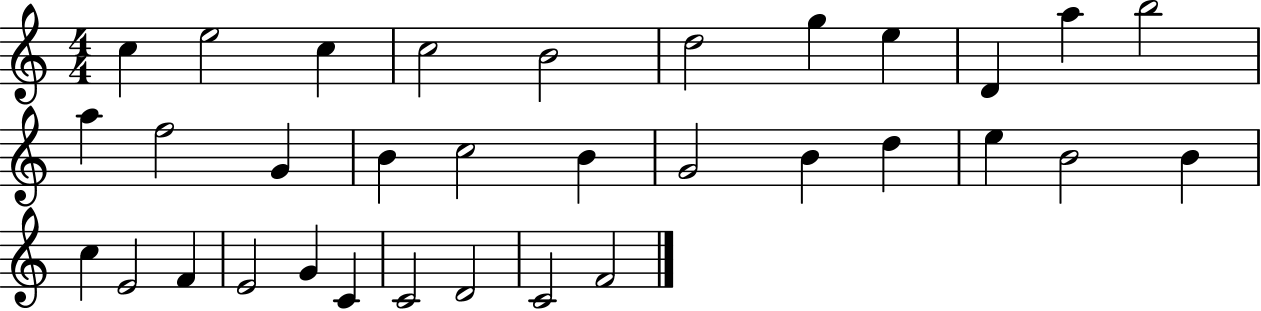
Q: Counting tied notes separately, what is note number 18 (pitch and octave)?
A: G4